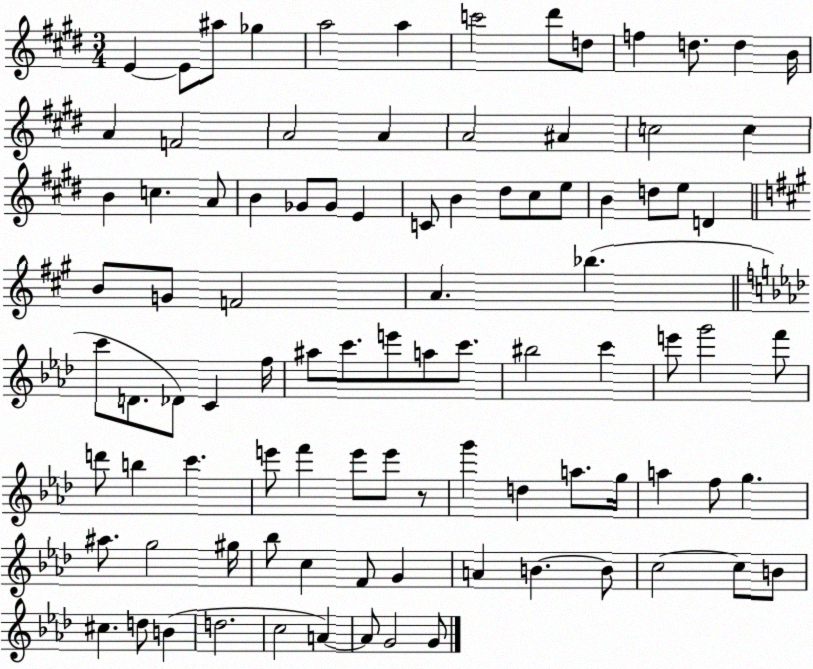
X:1
T:
M:3/4
L:1/8
K:E
E2- E ^a _g2 | a4 a2 | =c'4 d' =d | =f2 =d3/2 =d2 B/2 |
A2 =F4 | A4 A2 | A4 ^A2 | =c4 =c2 |
B2 =c3 A | B2 _G _G E2 | =C B2 d ^c e | B2 =d e =D2 ||
K:A
B =G =F4 | A3 (_b3 ||
K:Ab
c' =D3/2 _D) C2 f/2 | ^a c'3/2 =e' =a c'3/2 | ^b4 c'2 | =e' g'4 f' |
=d' =b2 c'3 | =e' f'2 =e' =e' z | g'2 =d2 =a3/2 g/2 | =a2 f g3 |
^a3/2 g4 ^g/2 | b c2 F G2 | =A2 =B3- =B | c4- c =B |
^c3 =d (=B2 | =d6 | c4 =A2-) | =A G4 G |]